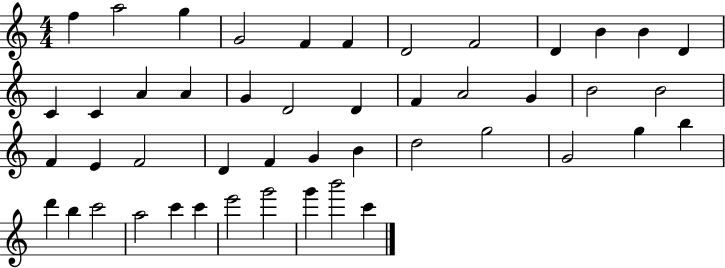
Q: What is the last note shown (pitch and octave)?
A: C6